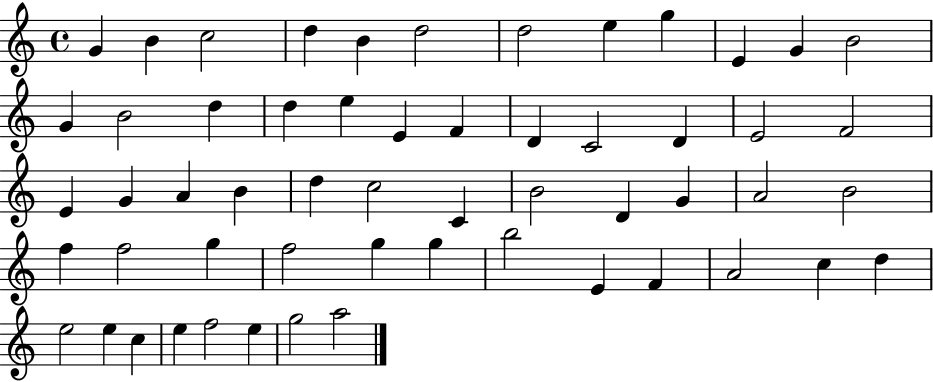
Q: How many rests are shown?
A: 0